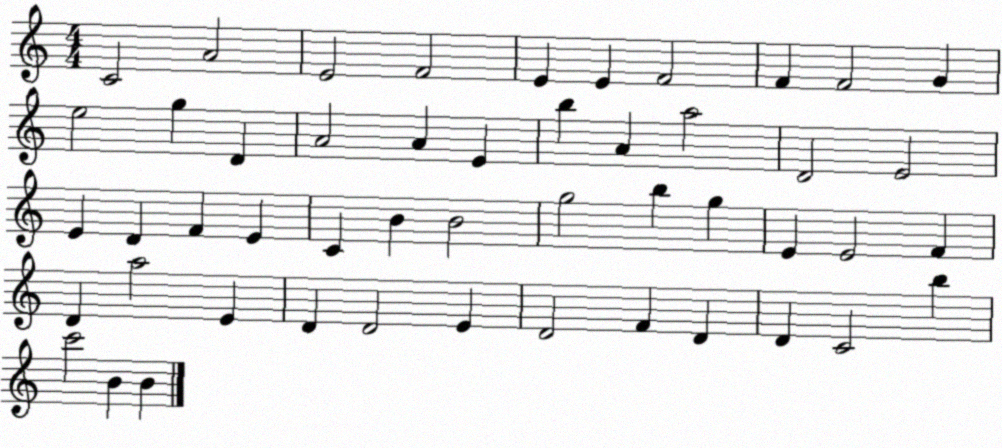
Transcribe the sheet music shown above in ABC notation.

X:1
T:
M:4/4
L:1/8
K:C
C4 A4 | E4 F4 | E2 E2 F4 | F2 F4 G2 |
e4 g2 D2 | A4 A2 E2 | b2 A2 a4 | D4 E4 |
E2 D2 F2 E2 | C2 B2 B4 | g4 b2 g2 | E2 E4 F2 |
D2 a4 E2 | D2 D4 E2 | D4 F2 D2 | D2 C4 b2 |
c'4 B2 B2 |]